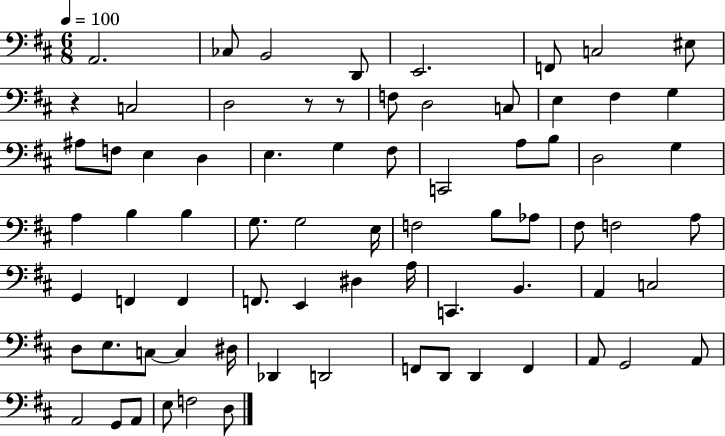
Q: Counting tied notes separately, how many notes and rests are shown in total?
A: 74